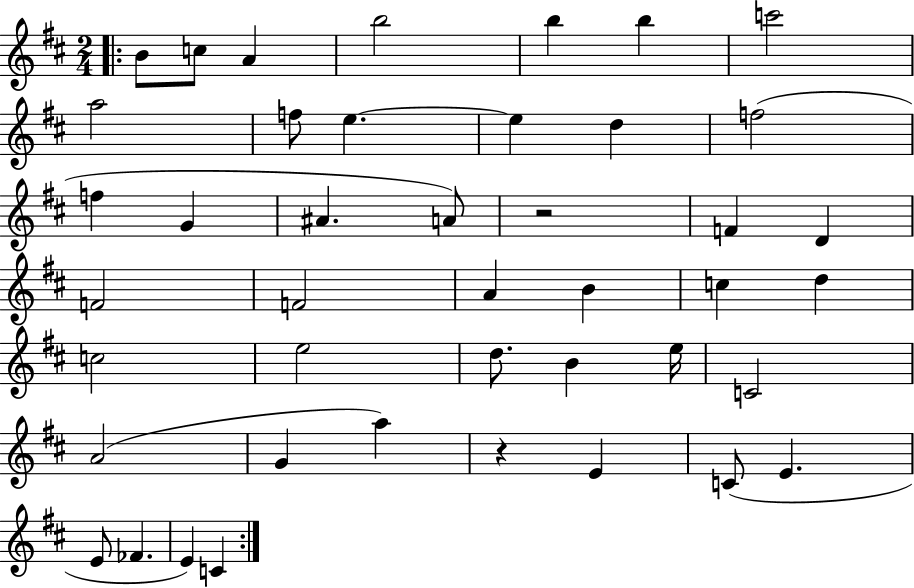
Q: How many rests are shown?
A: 2